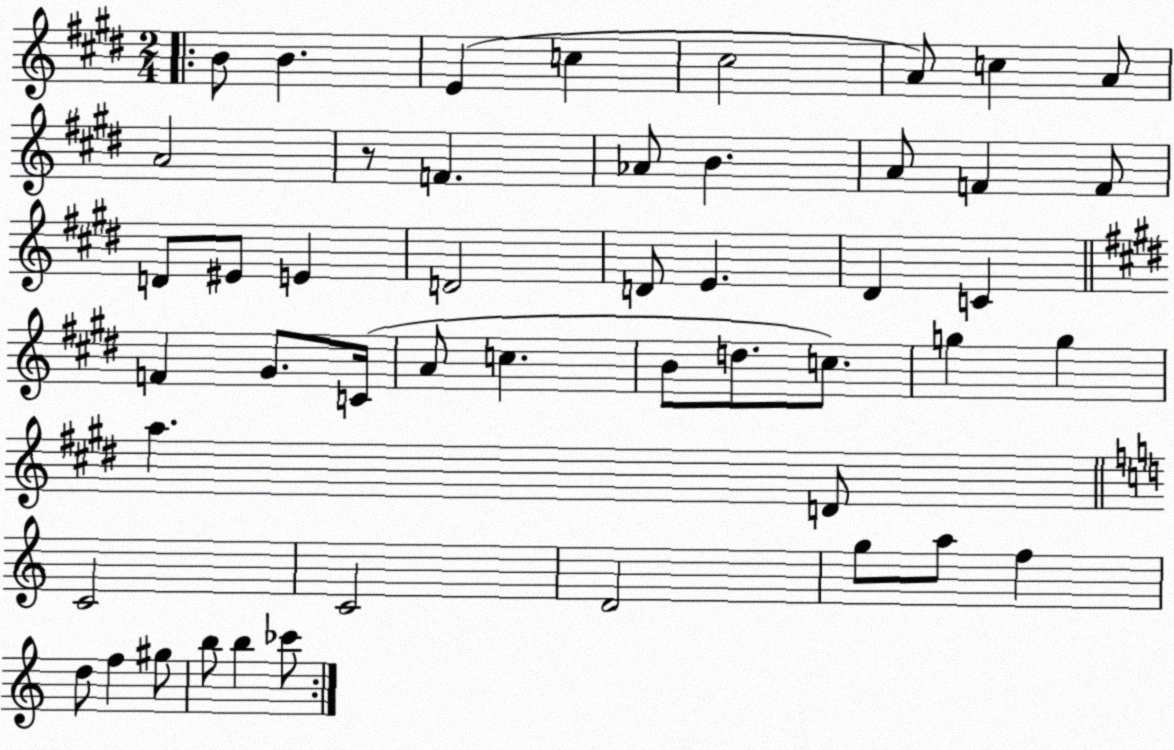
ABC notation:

X:1
T:
M:2/4
L:1/8
K:E
|: B B3 | (E2 =c2 | c4 | A) =c2 A |
A4 | z =F3 | _A B3 | A =F2 =F |
=D ^E =E2 | =D4 | =D E3 | D2 =C2 ||
K:E
=F2 G3/2 (=C/2 | A =c3 | B =d3/2 =c3/2) | =g2 =g2 |
a3 =D ||
K:C
C4 | C4 | D4 | g a f2 |
d f2 ^g | b b2 _c' :|